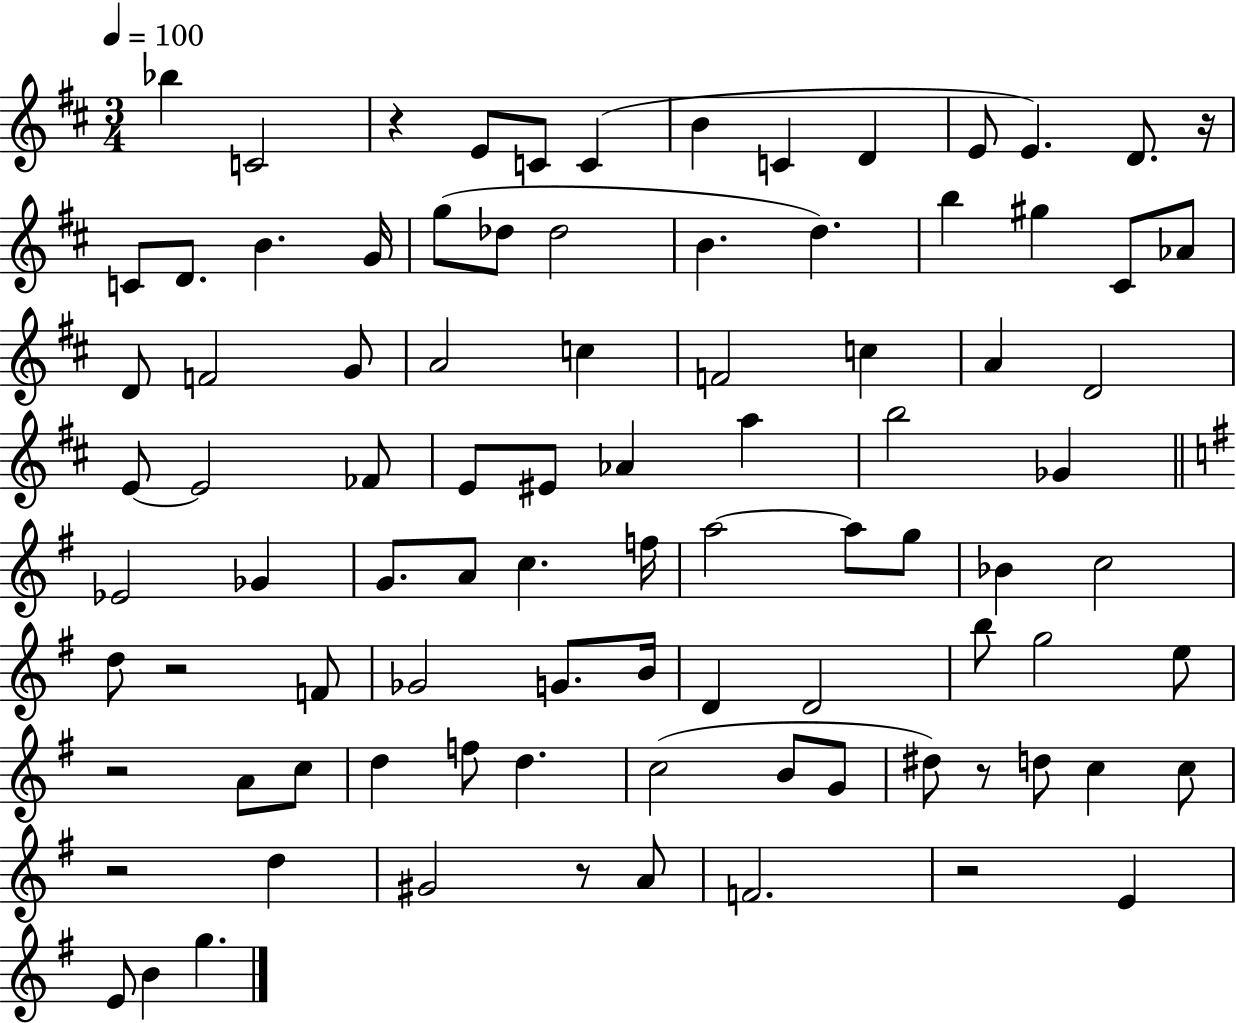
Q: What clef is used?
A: treble